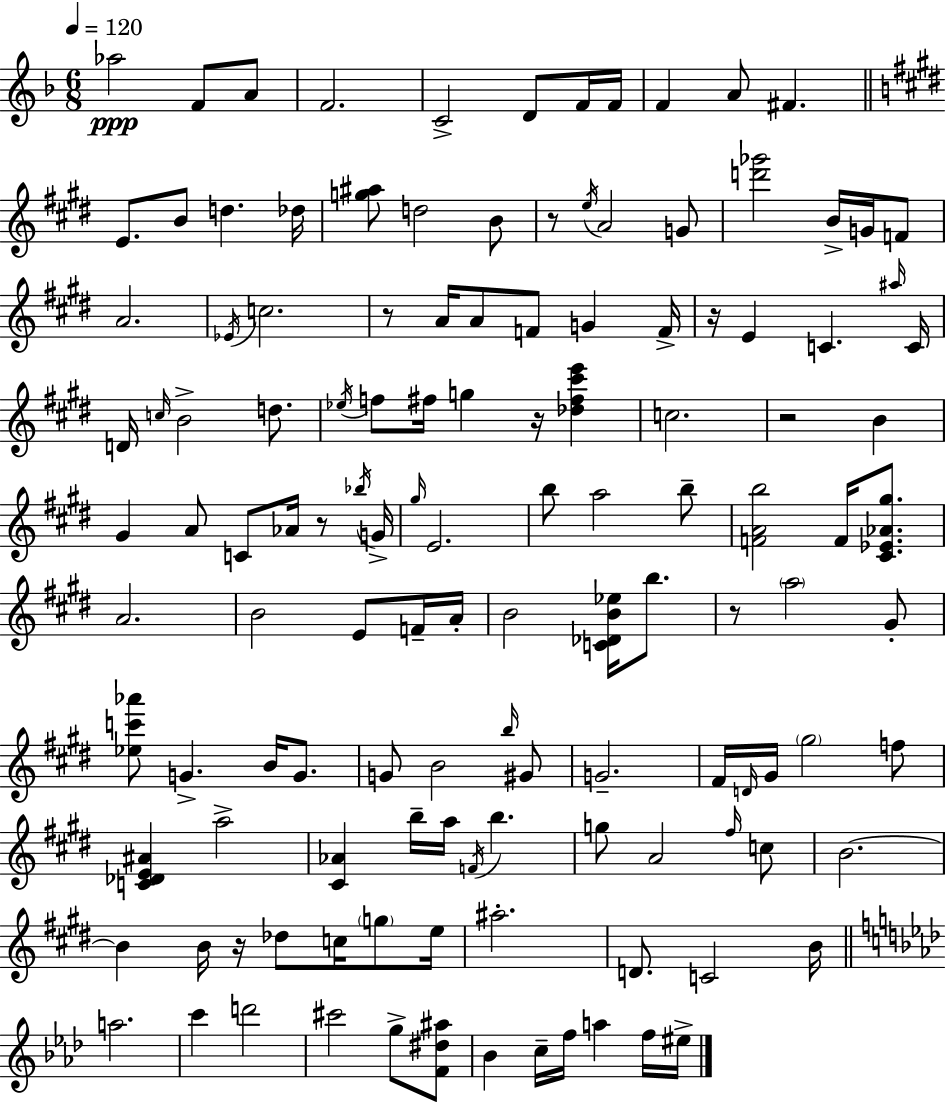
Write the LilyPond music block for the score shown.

{
  \clef treble
  \numericTimeSignature
  \time 6/8
  \key f \major
  \tempo 4 = 120
  aes''2\ppp f'8 a'8 | f'2. | c'2-> d'8 f'16 f'16 | f'4 a'8 fis'4. | \break \bar "||" \break \key e \major e'8. b'8 d''4. des''16 | <g'' ais''>8 d''2 b'8 | r8 \acciaccatura { e''16 } a'2 g'8 | <d''' ges'''>2 b'16-> g'16 f'8 | \break a'2. | \acciaccatura { ees'16 } c''2. | r8 a'16 a'8 f'8 g'4 f'16-> | r16 e'4 c'4. \grace { ais''16 } c'16 | \break d'16 \grace { c''16 } b'2-> d''8. | \acciaccatura { ees''16 } f''8 fis''16 g''4 r16 <des'' fis'' cis''' e'''>4 | c''2. | r2 b'4 | \break gis'4 a'8 c'8 aes'16 r8 \acciaccatura { bes''16 } g'16-> | \grace { gis''16 } e'2. | b''8 a''2 b''8-- | <f' a' b''>2 f'16 <cis' ees' aes' gis''>8. | \break a'2. | b'2 e'8 f'16-- a'16-. | b'2 <c' des' b' ees''>16 b''8. | r8 \parenthesize a''2 gis'8-. | \break <ees'' c''' aes'''>8 g'4.-> b'16 g'8. | g'8 b'2 \grace { b''16 } gis'8 | g'2.-- | fis'16 \grace { d'16 } gis'16 \parenthesize gis''2 f''8 | \break <c' des' e' ais'>4 a''2-> | <cis' aes'>4 b''16-- a''16 \acciaccatura { f'16 } b''4. | g''8 a'2 \grace { fis''16 } c''8 | b'2.~ | \break b'4 b'16 r16 des''8 c''16 \parenthesize g''8 e''16 | ais''2.-. | d'8. c'2 b'16 | \bar "||" \break \key aes \major a''2. | c'''4 d'''2 | cis'''2 g''8-> <f' dis'' ais''>8 | bes'4 c''16-- f''16 a''4 f''16 eis''16-> | \break \bar "|."
}